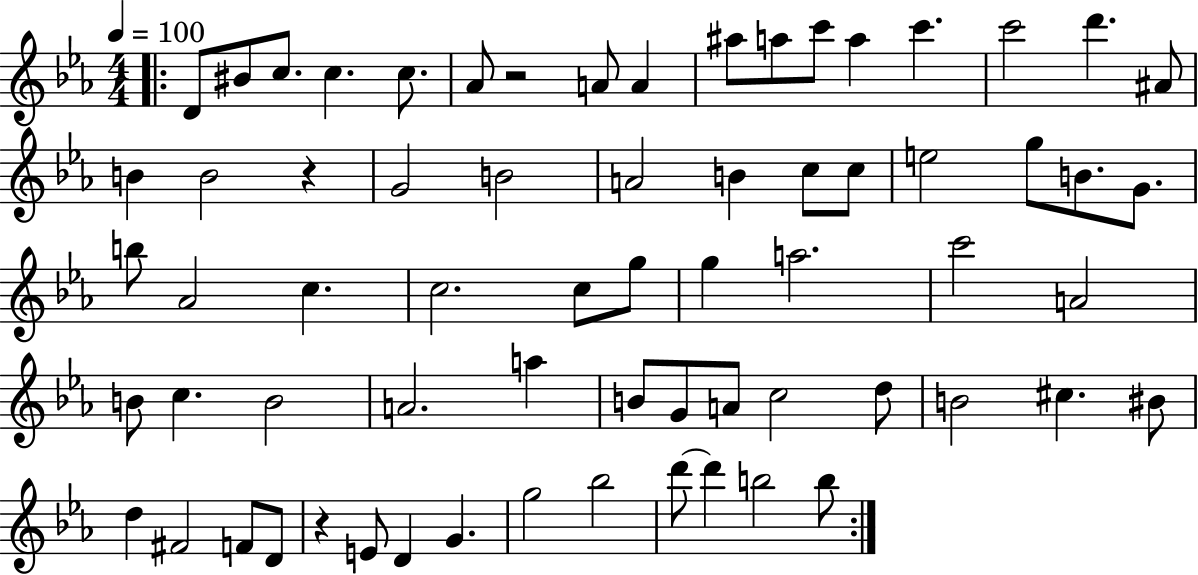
X:1
T:
M:4/4
L:1/8
Q:1/4=100
K:Eb
|: D ^B c3/2 c3 c3/2 | A z4 =A =A2 | ^a =a c' =a2 c'3 | c'4 d'3 ^A |
=B2 =B4 z2 | G4 =B4 | =A4 =B2 c c | =e4 g =B3/2 G3/2 |
=b A4 c3 | c6 c g | g2 =a6 | c'4 =A4 |
=B c3 =B4 | =A6 =a2 | =B G =A c4 d | =B4 ^c3 ^B |
d2 ^F4 =F D | z2 =E D2 G3 | g4 b4 | d'- d'2 =b4 =b :|